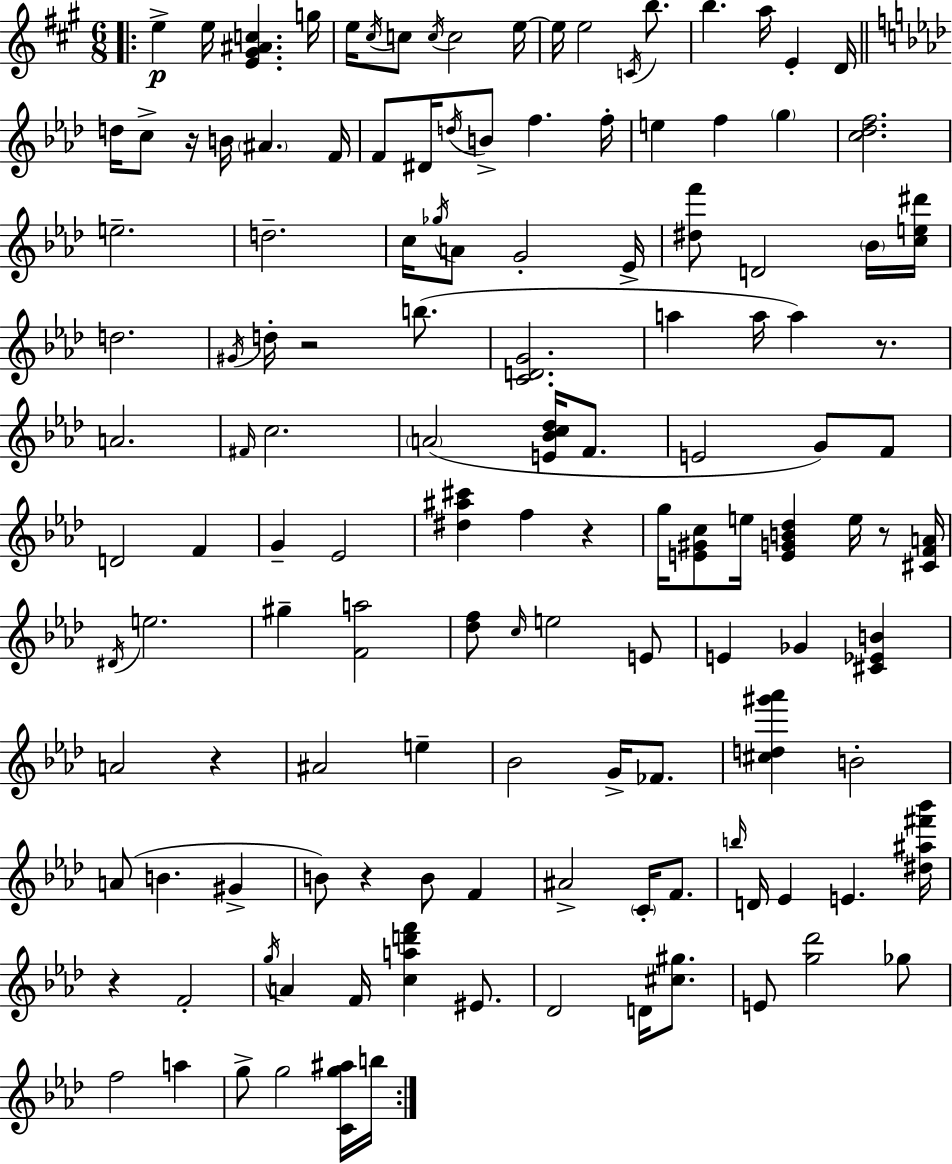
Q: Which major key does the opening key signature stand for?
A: A major